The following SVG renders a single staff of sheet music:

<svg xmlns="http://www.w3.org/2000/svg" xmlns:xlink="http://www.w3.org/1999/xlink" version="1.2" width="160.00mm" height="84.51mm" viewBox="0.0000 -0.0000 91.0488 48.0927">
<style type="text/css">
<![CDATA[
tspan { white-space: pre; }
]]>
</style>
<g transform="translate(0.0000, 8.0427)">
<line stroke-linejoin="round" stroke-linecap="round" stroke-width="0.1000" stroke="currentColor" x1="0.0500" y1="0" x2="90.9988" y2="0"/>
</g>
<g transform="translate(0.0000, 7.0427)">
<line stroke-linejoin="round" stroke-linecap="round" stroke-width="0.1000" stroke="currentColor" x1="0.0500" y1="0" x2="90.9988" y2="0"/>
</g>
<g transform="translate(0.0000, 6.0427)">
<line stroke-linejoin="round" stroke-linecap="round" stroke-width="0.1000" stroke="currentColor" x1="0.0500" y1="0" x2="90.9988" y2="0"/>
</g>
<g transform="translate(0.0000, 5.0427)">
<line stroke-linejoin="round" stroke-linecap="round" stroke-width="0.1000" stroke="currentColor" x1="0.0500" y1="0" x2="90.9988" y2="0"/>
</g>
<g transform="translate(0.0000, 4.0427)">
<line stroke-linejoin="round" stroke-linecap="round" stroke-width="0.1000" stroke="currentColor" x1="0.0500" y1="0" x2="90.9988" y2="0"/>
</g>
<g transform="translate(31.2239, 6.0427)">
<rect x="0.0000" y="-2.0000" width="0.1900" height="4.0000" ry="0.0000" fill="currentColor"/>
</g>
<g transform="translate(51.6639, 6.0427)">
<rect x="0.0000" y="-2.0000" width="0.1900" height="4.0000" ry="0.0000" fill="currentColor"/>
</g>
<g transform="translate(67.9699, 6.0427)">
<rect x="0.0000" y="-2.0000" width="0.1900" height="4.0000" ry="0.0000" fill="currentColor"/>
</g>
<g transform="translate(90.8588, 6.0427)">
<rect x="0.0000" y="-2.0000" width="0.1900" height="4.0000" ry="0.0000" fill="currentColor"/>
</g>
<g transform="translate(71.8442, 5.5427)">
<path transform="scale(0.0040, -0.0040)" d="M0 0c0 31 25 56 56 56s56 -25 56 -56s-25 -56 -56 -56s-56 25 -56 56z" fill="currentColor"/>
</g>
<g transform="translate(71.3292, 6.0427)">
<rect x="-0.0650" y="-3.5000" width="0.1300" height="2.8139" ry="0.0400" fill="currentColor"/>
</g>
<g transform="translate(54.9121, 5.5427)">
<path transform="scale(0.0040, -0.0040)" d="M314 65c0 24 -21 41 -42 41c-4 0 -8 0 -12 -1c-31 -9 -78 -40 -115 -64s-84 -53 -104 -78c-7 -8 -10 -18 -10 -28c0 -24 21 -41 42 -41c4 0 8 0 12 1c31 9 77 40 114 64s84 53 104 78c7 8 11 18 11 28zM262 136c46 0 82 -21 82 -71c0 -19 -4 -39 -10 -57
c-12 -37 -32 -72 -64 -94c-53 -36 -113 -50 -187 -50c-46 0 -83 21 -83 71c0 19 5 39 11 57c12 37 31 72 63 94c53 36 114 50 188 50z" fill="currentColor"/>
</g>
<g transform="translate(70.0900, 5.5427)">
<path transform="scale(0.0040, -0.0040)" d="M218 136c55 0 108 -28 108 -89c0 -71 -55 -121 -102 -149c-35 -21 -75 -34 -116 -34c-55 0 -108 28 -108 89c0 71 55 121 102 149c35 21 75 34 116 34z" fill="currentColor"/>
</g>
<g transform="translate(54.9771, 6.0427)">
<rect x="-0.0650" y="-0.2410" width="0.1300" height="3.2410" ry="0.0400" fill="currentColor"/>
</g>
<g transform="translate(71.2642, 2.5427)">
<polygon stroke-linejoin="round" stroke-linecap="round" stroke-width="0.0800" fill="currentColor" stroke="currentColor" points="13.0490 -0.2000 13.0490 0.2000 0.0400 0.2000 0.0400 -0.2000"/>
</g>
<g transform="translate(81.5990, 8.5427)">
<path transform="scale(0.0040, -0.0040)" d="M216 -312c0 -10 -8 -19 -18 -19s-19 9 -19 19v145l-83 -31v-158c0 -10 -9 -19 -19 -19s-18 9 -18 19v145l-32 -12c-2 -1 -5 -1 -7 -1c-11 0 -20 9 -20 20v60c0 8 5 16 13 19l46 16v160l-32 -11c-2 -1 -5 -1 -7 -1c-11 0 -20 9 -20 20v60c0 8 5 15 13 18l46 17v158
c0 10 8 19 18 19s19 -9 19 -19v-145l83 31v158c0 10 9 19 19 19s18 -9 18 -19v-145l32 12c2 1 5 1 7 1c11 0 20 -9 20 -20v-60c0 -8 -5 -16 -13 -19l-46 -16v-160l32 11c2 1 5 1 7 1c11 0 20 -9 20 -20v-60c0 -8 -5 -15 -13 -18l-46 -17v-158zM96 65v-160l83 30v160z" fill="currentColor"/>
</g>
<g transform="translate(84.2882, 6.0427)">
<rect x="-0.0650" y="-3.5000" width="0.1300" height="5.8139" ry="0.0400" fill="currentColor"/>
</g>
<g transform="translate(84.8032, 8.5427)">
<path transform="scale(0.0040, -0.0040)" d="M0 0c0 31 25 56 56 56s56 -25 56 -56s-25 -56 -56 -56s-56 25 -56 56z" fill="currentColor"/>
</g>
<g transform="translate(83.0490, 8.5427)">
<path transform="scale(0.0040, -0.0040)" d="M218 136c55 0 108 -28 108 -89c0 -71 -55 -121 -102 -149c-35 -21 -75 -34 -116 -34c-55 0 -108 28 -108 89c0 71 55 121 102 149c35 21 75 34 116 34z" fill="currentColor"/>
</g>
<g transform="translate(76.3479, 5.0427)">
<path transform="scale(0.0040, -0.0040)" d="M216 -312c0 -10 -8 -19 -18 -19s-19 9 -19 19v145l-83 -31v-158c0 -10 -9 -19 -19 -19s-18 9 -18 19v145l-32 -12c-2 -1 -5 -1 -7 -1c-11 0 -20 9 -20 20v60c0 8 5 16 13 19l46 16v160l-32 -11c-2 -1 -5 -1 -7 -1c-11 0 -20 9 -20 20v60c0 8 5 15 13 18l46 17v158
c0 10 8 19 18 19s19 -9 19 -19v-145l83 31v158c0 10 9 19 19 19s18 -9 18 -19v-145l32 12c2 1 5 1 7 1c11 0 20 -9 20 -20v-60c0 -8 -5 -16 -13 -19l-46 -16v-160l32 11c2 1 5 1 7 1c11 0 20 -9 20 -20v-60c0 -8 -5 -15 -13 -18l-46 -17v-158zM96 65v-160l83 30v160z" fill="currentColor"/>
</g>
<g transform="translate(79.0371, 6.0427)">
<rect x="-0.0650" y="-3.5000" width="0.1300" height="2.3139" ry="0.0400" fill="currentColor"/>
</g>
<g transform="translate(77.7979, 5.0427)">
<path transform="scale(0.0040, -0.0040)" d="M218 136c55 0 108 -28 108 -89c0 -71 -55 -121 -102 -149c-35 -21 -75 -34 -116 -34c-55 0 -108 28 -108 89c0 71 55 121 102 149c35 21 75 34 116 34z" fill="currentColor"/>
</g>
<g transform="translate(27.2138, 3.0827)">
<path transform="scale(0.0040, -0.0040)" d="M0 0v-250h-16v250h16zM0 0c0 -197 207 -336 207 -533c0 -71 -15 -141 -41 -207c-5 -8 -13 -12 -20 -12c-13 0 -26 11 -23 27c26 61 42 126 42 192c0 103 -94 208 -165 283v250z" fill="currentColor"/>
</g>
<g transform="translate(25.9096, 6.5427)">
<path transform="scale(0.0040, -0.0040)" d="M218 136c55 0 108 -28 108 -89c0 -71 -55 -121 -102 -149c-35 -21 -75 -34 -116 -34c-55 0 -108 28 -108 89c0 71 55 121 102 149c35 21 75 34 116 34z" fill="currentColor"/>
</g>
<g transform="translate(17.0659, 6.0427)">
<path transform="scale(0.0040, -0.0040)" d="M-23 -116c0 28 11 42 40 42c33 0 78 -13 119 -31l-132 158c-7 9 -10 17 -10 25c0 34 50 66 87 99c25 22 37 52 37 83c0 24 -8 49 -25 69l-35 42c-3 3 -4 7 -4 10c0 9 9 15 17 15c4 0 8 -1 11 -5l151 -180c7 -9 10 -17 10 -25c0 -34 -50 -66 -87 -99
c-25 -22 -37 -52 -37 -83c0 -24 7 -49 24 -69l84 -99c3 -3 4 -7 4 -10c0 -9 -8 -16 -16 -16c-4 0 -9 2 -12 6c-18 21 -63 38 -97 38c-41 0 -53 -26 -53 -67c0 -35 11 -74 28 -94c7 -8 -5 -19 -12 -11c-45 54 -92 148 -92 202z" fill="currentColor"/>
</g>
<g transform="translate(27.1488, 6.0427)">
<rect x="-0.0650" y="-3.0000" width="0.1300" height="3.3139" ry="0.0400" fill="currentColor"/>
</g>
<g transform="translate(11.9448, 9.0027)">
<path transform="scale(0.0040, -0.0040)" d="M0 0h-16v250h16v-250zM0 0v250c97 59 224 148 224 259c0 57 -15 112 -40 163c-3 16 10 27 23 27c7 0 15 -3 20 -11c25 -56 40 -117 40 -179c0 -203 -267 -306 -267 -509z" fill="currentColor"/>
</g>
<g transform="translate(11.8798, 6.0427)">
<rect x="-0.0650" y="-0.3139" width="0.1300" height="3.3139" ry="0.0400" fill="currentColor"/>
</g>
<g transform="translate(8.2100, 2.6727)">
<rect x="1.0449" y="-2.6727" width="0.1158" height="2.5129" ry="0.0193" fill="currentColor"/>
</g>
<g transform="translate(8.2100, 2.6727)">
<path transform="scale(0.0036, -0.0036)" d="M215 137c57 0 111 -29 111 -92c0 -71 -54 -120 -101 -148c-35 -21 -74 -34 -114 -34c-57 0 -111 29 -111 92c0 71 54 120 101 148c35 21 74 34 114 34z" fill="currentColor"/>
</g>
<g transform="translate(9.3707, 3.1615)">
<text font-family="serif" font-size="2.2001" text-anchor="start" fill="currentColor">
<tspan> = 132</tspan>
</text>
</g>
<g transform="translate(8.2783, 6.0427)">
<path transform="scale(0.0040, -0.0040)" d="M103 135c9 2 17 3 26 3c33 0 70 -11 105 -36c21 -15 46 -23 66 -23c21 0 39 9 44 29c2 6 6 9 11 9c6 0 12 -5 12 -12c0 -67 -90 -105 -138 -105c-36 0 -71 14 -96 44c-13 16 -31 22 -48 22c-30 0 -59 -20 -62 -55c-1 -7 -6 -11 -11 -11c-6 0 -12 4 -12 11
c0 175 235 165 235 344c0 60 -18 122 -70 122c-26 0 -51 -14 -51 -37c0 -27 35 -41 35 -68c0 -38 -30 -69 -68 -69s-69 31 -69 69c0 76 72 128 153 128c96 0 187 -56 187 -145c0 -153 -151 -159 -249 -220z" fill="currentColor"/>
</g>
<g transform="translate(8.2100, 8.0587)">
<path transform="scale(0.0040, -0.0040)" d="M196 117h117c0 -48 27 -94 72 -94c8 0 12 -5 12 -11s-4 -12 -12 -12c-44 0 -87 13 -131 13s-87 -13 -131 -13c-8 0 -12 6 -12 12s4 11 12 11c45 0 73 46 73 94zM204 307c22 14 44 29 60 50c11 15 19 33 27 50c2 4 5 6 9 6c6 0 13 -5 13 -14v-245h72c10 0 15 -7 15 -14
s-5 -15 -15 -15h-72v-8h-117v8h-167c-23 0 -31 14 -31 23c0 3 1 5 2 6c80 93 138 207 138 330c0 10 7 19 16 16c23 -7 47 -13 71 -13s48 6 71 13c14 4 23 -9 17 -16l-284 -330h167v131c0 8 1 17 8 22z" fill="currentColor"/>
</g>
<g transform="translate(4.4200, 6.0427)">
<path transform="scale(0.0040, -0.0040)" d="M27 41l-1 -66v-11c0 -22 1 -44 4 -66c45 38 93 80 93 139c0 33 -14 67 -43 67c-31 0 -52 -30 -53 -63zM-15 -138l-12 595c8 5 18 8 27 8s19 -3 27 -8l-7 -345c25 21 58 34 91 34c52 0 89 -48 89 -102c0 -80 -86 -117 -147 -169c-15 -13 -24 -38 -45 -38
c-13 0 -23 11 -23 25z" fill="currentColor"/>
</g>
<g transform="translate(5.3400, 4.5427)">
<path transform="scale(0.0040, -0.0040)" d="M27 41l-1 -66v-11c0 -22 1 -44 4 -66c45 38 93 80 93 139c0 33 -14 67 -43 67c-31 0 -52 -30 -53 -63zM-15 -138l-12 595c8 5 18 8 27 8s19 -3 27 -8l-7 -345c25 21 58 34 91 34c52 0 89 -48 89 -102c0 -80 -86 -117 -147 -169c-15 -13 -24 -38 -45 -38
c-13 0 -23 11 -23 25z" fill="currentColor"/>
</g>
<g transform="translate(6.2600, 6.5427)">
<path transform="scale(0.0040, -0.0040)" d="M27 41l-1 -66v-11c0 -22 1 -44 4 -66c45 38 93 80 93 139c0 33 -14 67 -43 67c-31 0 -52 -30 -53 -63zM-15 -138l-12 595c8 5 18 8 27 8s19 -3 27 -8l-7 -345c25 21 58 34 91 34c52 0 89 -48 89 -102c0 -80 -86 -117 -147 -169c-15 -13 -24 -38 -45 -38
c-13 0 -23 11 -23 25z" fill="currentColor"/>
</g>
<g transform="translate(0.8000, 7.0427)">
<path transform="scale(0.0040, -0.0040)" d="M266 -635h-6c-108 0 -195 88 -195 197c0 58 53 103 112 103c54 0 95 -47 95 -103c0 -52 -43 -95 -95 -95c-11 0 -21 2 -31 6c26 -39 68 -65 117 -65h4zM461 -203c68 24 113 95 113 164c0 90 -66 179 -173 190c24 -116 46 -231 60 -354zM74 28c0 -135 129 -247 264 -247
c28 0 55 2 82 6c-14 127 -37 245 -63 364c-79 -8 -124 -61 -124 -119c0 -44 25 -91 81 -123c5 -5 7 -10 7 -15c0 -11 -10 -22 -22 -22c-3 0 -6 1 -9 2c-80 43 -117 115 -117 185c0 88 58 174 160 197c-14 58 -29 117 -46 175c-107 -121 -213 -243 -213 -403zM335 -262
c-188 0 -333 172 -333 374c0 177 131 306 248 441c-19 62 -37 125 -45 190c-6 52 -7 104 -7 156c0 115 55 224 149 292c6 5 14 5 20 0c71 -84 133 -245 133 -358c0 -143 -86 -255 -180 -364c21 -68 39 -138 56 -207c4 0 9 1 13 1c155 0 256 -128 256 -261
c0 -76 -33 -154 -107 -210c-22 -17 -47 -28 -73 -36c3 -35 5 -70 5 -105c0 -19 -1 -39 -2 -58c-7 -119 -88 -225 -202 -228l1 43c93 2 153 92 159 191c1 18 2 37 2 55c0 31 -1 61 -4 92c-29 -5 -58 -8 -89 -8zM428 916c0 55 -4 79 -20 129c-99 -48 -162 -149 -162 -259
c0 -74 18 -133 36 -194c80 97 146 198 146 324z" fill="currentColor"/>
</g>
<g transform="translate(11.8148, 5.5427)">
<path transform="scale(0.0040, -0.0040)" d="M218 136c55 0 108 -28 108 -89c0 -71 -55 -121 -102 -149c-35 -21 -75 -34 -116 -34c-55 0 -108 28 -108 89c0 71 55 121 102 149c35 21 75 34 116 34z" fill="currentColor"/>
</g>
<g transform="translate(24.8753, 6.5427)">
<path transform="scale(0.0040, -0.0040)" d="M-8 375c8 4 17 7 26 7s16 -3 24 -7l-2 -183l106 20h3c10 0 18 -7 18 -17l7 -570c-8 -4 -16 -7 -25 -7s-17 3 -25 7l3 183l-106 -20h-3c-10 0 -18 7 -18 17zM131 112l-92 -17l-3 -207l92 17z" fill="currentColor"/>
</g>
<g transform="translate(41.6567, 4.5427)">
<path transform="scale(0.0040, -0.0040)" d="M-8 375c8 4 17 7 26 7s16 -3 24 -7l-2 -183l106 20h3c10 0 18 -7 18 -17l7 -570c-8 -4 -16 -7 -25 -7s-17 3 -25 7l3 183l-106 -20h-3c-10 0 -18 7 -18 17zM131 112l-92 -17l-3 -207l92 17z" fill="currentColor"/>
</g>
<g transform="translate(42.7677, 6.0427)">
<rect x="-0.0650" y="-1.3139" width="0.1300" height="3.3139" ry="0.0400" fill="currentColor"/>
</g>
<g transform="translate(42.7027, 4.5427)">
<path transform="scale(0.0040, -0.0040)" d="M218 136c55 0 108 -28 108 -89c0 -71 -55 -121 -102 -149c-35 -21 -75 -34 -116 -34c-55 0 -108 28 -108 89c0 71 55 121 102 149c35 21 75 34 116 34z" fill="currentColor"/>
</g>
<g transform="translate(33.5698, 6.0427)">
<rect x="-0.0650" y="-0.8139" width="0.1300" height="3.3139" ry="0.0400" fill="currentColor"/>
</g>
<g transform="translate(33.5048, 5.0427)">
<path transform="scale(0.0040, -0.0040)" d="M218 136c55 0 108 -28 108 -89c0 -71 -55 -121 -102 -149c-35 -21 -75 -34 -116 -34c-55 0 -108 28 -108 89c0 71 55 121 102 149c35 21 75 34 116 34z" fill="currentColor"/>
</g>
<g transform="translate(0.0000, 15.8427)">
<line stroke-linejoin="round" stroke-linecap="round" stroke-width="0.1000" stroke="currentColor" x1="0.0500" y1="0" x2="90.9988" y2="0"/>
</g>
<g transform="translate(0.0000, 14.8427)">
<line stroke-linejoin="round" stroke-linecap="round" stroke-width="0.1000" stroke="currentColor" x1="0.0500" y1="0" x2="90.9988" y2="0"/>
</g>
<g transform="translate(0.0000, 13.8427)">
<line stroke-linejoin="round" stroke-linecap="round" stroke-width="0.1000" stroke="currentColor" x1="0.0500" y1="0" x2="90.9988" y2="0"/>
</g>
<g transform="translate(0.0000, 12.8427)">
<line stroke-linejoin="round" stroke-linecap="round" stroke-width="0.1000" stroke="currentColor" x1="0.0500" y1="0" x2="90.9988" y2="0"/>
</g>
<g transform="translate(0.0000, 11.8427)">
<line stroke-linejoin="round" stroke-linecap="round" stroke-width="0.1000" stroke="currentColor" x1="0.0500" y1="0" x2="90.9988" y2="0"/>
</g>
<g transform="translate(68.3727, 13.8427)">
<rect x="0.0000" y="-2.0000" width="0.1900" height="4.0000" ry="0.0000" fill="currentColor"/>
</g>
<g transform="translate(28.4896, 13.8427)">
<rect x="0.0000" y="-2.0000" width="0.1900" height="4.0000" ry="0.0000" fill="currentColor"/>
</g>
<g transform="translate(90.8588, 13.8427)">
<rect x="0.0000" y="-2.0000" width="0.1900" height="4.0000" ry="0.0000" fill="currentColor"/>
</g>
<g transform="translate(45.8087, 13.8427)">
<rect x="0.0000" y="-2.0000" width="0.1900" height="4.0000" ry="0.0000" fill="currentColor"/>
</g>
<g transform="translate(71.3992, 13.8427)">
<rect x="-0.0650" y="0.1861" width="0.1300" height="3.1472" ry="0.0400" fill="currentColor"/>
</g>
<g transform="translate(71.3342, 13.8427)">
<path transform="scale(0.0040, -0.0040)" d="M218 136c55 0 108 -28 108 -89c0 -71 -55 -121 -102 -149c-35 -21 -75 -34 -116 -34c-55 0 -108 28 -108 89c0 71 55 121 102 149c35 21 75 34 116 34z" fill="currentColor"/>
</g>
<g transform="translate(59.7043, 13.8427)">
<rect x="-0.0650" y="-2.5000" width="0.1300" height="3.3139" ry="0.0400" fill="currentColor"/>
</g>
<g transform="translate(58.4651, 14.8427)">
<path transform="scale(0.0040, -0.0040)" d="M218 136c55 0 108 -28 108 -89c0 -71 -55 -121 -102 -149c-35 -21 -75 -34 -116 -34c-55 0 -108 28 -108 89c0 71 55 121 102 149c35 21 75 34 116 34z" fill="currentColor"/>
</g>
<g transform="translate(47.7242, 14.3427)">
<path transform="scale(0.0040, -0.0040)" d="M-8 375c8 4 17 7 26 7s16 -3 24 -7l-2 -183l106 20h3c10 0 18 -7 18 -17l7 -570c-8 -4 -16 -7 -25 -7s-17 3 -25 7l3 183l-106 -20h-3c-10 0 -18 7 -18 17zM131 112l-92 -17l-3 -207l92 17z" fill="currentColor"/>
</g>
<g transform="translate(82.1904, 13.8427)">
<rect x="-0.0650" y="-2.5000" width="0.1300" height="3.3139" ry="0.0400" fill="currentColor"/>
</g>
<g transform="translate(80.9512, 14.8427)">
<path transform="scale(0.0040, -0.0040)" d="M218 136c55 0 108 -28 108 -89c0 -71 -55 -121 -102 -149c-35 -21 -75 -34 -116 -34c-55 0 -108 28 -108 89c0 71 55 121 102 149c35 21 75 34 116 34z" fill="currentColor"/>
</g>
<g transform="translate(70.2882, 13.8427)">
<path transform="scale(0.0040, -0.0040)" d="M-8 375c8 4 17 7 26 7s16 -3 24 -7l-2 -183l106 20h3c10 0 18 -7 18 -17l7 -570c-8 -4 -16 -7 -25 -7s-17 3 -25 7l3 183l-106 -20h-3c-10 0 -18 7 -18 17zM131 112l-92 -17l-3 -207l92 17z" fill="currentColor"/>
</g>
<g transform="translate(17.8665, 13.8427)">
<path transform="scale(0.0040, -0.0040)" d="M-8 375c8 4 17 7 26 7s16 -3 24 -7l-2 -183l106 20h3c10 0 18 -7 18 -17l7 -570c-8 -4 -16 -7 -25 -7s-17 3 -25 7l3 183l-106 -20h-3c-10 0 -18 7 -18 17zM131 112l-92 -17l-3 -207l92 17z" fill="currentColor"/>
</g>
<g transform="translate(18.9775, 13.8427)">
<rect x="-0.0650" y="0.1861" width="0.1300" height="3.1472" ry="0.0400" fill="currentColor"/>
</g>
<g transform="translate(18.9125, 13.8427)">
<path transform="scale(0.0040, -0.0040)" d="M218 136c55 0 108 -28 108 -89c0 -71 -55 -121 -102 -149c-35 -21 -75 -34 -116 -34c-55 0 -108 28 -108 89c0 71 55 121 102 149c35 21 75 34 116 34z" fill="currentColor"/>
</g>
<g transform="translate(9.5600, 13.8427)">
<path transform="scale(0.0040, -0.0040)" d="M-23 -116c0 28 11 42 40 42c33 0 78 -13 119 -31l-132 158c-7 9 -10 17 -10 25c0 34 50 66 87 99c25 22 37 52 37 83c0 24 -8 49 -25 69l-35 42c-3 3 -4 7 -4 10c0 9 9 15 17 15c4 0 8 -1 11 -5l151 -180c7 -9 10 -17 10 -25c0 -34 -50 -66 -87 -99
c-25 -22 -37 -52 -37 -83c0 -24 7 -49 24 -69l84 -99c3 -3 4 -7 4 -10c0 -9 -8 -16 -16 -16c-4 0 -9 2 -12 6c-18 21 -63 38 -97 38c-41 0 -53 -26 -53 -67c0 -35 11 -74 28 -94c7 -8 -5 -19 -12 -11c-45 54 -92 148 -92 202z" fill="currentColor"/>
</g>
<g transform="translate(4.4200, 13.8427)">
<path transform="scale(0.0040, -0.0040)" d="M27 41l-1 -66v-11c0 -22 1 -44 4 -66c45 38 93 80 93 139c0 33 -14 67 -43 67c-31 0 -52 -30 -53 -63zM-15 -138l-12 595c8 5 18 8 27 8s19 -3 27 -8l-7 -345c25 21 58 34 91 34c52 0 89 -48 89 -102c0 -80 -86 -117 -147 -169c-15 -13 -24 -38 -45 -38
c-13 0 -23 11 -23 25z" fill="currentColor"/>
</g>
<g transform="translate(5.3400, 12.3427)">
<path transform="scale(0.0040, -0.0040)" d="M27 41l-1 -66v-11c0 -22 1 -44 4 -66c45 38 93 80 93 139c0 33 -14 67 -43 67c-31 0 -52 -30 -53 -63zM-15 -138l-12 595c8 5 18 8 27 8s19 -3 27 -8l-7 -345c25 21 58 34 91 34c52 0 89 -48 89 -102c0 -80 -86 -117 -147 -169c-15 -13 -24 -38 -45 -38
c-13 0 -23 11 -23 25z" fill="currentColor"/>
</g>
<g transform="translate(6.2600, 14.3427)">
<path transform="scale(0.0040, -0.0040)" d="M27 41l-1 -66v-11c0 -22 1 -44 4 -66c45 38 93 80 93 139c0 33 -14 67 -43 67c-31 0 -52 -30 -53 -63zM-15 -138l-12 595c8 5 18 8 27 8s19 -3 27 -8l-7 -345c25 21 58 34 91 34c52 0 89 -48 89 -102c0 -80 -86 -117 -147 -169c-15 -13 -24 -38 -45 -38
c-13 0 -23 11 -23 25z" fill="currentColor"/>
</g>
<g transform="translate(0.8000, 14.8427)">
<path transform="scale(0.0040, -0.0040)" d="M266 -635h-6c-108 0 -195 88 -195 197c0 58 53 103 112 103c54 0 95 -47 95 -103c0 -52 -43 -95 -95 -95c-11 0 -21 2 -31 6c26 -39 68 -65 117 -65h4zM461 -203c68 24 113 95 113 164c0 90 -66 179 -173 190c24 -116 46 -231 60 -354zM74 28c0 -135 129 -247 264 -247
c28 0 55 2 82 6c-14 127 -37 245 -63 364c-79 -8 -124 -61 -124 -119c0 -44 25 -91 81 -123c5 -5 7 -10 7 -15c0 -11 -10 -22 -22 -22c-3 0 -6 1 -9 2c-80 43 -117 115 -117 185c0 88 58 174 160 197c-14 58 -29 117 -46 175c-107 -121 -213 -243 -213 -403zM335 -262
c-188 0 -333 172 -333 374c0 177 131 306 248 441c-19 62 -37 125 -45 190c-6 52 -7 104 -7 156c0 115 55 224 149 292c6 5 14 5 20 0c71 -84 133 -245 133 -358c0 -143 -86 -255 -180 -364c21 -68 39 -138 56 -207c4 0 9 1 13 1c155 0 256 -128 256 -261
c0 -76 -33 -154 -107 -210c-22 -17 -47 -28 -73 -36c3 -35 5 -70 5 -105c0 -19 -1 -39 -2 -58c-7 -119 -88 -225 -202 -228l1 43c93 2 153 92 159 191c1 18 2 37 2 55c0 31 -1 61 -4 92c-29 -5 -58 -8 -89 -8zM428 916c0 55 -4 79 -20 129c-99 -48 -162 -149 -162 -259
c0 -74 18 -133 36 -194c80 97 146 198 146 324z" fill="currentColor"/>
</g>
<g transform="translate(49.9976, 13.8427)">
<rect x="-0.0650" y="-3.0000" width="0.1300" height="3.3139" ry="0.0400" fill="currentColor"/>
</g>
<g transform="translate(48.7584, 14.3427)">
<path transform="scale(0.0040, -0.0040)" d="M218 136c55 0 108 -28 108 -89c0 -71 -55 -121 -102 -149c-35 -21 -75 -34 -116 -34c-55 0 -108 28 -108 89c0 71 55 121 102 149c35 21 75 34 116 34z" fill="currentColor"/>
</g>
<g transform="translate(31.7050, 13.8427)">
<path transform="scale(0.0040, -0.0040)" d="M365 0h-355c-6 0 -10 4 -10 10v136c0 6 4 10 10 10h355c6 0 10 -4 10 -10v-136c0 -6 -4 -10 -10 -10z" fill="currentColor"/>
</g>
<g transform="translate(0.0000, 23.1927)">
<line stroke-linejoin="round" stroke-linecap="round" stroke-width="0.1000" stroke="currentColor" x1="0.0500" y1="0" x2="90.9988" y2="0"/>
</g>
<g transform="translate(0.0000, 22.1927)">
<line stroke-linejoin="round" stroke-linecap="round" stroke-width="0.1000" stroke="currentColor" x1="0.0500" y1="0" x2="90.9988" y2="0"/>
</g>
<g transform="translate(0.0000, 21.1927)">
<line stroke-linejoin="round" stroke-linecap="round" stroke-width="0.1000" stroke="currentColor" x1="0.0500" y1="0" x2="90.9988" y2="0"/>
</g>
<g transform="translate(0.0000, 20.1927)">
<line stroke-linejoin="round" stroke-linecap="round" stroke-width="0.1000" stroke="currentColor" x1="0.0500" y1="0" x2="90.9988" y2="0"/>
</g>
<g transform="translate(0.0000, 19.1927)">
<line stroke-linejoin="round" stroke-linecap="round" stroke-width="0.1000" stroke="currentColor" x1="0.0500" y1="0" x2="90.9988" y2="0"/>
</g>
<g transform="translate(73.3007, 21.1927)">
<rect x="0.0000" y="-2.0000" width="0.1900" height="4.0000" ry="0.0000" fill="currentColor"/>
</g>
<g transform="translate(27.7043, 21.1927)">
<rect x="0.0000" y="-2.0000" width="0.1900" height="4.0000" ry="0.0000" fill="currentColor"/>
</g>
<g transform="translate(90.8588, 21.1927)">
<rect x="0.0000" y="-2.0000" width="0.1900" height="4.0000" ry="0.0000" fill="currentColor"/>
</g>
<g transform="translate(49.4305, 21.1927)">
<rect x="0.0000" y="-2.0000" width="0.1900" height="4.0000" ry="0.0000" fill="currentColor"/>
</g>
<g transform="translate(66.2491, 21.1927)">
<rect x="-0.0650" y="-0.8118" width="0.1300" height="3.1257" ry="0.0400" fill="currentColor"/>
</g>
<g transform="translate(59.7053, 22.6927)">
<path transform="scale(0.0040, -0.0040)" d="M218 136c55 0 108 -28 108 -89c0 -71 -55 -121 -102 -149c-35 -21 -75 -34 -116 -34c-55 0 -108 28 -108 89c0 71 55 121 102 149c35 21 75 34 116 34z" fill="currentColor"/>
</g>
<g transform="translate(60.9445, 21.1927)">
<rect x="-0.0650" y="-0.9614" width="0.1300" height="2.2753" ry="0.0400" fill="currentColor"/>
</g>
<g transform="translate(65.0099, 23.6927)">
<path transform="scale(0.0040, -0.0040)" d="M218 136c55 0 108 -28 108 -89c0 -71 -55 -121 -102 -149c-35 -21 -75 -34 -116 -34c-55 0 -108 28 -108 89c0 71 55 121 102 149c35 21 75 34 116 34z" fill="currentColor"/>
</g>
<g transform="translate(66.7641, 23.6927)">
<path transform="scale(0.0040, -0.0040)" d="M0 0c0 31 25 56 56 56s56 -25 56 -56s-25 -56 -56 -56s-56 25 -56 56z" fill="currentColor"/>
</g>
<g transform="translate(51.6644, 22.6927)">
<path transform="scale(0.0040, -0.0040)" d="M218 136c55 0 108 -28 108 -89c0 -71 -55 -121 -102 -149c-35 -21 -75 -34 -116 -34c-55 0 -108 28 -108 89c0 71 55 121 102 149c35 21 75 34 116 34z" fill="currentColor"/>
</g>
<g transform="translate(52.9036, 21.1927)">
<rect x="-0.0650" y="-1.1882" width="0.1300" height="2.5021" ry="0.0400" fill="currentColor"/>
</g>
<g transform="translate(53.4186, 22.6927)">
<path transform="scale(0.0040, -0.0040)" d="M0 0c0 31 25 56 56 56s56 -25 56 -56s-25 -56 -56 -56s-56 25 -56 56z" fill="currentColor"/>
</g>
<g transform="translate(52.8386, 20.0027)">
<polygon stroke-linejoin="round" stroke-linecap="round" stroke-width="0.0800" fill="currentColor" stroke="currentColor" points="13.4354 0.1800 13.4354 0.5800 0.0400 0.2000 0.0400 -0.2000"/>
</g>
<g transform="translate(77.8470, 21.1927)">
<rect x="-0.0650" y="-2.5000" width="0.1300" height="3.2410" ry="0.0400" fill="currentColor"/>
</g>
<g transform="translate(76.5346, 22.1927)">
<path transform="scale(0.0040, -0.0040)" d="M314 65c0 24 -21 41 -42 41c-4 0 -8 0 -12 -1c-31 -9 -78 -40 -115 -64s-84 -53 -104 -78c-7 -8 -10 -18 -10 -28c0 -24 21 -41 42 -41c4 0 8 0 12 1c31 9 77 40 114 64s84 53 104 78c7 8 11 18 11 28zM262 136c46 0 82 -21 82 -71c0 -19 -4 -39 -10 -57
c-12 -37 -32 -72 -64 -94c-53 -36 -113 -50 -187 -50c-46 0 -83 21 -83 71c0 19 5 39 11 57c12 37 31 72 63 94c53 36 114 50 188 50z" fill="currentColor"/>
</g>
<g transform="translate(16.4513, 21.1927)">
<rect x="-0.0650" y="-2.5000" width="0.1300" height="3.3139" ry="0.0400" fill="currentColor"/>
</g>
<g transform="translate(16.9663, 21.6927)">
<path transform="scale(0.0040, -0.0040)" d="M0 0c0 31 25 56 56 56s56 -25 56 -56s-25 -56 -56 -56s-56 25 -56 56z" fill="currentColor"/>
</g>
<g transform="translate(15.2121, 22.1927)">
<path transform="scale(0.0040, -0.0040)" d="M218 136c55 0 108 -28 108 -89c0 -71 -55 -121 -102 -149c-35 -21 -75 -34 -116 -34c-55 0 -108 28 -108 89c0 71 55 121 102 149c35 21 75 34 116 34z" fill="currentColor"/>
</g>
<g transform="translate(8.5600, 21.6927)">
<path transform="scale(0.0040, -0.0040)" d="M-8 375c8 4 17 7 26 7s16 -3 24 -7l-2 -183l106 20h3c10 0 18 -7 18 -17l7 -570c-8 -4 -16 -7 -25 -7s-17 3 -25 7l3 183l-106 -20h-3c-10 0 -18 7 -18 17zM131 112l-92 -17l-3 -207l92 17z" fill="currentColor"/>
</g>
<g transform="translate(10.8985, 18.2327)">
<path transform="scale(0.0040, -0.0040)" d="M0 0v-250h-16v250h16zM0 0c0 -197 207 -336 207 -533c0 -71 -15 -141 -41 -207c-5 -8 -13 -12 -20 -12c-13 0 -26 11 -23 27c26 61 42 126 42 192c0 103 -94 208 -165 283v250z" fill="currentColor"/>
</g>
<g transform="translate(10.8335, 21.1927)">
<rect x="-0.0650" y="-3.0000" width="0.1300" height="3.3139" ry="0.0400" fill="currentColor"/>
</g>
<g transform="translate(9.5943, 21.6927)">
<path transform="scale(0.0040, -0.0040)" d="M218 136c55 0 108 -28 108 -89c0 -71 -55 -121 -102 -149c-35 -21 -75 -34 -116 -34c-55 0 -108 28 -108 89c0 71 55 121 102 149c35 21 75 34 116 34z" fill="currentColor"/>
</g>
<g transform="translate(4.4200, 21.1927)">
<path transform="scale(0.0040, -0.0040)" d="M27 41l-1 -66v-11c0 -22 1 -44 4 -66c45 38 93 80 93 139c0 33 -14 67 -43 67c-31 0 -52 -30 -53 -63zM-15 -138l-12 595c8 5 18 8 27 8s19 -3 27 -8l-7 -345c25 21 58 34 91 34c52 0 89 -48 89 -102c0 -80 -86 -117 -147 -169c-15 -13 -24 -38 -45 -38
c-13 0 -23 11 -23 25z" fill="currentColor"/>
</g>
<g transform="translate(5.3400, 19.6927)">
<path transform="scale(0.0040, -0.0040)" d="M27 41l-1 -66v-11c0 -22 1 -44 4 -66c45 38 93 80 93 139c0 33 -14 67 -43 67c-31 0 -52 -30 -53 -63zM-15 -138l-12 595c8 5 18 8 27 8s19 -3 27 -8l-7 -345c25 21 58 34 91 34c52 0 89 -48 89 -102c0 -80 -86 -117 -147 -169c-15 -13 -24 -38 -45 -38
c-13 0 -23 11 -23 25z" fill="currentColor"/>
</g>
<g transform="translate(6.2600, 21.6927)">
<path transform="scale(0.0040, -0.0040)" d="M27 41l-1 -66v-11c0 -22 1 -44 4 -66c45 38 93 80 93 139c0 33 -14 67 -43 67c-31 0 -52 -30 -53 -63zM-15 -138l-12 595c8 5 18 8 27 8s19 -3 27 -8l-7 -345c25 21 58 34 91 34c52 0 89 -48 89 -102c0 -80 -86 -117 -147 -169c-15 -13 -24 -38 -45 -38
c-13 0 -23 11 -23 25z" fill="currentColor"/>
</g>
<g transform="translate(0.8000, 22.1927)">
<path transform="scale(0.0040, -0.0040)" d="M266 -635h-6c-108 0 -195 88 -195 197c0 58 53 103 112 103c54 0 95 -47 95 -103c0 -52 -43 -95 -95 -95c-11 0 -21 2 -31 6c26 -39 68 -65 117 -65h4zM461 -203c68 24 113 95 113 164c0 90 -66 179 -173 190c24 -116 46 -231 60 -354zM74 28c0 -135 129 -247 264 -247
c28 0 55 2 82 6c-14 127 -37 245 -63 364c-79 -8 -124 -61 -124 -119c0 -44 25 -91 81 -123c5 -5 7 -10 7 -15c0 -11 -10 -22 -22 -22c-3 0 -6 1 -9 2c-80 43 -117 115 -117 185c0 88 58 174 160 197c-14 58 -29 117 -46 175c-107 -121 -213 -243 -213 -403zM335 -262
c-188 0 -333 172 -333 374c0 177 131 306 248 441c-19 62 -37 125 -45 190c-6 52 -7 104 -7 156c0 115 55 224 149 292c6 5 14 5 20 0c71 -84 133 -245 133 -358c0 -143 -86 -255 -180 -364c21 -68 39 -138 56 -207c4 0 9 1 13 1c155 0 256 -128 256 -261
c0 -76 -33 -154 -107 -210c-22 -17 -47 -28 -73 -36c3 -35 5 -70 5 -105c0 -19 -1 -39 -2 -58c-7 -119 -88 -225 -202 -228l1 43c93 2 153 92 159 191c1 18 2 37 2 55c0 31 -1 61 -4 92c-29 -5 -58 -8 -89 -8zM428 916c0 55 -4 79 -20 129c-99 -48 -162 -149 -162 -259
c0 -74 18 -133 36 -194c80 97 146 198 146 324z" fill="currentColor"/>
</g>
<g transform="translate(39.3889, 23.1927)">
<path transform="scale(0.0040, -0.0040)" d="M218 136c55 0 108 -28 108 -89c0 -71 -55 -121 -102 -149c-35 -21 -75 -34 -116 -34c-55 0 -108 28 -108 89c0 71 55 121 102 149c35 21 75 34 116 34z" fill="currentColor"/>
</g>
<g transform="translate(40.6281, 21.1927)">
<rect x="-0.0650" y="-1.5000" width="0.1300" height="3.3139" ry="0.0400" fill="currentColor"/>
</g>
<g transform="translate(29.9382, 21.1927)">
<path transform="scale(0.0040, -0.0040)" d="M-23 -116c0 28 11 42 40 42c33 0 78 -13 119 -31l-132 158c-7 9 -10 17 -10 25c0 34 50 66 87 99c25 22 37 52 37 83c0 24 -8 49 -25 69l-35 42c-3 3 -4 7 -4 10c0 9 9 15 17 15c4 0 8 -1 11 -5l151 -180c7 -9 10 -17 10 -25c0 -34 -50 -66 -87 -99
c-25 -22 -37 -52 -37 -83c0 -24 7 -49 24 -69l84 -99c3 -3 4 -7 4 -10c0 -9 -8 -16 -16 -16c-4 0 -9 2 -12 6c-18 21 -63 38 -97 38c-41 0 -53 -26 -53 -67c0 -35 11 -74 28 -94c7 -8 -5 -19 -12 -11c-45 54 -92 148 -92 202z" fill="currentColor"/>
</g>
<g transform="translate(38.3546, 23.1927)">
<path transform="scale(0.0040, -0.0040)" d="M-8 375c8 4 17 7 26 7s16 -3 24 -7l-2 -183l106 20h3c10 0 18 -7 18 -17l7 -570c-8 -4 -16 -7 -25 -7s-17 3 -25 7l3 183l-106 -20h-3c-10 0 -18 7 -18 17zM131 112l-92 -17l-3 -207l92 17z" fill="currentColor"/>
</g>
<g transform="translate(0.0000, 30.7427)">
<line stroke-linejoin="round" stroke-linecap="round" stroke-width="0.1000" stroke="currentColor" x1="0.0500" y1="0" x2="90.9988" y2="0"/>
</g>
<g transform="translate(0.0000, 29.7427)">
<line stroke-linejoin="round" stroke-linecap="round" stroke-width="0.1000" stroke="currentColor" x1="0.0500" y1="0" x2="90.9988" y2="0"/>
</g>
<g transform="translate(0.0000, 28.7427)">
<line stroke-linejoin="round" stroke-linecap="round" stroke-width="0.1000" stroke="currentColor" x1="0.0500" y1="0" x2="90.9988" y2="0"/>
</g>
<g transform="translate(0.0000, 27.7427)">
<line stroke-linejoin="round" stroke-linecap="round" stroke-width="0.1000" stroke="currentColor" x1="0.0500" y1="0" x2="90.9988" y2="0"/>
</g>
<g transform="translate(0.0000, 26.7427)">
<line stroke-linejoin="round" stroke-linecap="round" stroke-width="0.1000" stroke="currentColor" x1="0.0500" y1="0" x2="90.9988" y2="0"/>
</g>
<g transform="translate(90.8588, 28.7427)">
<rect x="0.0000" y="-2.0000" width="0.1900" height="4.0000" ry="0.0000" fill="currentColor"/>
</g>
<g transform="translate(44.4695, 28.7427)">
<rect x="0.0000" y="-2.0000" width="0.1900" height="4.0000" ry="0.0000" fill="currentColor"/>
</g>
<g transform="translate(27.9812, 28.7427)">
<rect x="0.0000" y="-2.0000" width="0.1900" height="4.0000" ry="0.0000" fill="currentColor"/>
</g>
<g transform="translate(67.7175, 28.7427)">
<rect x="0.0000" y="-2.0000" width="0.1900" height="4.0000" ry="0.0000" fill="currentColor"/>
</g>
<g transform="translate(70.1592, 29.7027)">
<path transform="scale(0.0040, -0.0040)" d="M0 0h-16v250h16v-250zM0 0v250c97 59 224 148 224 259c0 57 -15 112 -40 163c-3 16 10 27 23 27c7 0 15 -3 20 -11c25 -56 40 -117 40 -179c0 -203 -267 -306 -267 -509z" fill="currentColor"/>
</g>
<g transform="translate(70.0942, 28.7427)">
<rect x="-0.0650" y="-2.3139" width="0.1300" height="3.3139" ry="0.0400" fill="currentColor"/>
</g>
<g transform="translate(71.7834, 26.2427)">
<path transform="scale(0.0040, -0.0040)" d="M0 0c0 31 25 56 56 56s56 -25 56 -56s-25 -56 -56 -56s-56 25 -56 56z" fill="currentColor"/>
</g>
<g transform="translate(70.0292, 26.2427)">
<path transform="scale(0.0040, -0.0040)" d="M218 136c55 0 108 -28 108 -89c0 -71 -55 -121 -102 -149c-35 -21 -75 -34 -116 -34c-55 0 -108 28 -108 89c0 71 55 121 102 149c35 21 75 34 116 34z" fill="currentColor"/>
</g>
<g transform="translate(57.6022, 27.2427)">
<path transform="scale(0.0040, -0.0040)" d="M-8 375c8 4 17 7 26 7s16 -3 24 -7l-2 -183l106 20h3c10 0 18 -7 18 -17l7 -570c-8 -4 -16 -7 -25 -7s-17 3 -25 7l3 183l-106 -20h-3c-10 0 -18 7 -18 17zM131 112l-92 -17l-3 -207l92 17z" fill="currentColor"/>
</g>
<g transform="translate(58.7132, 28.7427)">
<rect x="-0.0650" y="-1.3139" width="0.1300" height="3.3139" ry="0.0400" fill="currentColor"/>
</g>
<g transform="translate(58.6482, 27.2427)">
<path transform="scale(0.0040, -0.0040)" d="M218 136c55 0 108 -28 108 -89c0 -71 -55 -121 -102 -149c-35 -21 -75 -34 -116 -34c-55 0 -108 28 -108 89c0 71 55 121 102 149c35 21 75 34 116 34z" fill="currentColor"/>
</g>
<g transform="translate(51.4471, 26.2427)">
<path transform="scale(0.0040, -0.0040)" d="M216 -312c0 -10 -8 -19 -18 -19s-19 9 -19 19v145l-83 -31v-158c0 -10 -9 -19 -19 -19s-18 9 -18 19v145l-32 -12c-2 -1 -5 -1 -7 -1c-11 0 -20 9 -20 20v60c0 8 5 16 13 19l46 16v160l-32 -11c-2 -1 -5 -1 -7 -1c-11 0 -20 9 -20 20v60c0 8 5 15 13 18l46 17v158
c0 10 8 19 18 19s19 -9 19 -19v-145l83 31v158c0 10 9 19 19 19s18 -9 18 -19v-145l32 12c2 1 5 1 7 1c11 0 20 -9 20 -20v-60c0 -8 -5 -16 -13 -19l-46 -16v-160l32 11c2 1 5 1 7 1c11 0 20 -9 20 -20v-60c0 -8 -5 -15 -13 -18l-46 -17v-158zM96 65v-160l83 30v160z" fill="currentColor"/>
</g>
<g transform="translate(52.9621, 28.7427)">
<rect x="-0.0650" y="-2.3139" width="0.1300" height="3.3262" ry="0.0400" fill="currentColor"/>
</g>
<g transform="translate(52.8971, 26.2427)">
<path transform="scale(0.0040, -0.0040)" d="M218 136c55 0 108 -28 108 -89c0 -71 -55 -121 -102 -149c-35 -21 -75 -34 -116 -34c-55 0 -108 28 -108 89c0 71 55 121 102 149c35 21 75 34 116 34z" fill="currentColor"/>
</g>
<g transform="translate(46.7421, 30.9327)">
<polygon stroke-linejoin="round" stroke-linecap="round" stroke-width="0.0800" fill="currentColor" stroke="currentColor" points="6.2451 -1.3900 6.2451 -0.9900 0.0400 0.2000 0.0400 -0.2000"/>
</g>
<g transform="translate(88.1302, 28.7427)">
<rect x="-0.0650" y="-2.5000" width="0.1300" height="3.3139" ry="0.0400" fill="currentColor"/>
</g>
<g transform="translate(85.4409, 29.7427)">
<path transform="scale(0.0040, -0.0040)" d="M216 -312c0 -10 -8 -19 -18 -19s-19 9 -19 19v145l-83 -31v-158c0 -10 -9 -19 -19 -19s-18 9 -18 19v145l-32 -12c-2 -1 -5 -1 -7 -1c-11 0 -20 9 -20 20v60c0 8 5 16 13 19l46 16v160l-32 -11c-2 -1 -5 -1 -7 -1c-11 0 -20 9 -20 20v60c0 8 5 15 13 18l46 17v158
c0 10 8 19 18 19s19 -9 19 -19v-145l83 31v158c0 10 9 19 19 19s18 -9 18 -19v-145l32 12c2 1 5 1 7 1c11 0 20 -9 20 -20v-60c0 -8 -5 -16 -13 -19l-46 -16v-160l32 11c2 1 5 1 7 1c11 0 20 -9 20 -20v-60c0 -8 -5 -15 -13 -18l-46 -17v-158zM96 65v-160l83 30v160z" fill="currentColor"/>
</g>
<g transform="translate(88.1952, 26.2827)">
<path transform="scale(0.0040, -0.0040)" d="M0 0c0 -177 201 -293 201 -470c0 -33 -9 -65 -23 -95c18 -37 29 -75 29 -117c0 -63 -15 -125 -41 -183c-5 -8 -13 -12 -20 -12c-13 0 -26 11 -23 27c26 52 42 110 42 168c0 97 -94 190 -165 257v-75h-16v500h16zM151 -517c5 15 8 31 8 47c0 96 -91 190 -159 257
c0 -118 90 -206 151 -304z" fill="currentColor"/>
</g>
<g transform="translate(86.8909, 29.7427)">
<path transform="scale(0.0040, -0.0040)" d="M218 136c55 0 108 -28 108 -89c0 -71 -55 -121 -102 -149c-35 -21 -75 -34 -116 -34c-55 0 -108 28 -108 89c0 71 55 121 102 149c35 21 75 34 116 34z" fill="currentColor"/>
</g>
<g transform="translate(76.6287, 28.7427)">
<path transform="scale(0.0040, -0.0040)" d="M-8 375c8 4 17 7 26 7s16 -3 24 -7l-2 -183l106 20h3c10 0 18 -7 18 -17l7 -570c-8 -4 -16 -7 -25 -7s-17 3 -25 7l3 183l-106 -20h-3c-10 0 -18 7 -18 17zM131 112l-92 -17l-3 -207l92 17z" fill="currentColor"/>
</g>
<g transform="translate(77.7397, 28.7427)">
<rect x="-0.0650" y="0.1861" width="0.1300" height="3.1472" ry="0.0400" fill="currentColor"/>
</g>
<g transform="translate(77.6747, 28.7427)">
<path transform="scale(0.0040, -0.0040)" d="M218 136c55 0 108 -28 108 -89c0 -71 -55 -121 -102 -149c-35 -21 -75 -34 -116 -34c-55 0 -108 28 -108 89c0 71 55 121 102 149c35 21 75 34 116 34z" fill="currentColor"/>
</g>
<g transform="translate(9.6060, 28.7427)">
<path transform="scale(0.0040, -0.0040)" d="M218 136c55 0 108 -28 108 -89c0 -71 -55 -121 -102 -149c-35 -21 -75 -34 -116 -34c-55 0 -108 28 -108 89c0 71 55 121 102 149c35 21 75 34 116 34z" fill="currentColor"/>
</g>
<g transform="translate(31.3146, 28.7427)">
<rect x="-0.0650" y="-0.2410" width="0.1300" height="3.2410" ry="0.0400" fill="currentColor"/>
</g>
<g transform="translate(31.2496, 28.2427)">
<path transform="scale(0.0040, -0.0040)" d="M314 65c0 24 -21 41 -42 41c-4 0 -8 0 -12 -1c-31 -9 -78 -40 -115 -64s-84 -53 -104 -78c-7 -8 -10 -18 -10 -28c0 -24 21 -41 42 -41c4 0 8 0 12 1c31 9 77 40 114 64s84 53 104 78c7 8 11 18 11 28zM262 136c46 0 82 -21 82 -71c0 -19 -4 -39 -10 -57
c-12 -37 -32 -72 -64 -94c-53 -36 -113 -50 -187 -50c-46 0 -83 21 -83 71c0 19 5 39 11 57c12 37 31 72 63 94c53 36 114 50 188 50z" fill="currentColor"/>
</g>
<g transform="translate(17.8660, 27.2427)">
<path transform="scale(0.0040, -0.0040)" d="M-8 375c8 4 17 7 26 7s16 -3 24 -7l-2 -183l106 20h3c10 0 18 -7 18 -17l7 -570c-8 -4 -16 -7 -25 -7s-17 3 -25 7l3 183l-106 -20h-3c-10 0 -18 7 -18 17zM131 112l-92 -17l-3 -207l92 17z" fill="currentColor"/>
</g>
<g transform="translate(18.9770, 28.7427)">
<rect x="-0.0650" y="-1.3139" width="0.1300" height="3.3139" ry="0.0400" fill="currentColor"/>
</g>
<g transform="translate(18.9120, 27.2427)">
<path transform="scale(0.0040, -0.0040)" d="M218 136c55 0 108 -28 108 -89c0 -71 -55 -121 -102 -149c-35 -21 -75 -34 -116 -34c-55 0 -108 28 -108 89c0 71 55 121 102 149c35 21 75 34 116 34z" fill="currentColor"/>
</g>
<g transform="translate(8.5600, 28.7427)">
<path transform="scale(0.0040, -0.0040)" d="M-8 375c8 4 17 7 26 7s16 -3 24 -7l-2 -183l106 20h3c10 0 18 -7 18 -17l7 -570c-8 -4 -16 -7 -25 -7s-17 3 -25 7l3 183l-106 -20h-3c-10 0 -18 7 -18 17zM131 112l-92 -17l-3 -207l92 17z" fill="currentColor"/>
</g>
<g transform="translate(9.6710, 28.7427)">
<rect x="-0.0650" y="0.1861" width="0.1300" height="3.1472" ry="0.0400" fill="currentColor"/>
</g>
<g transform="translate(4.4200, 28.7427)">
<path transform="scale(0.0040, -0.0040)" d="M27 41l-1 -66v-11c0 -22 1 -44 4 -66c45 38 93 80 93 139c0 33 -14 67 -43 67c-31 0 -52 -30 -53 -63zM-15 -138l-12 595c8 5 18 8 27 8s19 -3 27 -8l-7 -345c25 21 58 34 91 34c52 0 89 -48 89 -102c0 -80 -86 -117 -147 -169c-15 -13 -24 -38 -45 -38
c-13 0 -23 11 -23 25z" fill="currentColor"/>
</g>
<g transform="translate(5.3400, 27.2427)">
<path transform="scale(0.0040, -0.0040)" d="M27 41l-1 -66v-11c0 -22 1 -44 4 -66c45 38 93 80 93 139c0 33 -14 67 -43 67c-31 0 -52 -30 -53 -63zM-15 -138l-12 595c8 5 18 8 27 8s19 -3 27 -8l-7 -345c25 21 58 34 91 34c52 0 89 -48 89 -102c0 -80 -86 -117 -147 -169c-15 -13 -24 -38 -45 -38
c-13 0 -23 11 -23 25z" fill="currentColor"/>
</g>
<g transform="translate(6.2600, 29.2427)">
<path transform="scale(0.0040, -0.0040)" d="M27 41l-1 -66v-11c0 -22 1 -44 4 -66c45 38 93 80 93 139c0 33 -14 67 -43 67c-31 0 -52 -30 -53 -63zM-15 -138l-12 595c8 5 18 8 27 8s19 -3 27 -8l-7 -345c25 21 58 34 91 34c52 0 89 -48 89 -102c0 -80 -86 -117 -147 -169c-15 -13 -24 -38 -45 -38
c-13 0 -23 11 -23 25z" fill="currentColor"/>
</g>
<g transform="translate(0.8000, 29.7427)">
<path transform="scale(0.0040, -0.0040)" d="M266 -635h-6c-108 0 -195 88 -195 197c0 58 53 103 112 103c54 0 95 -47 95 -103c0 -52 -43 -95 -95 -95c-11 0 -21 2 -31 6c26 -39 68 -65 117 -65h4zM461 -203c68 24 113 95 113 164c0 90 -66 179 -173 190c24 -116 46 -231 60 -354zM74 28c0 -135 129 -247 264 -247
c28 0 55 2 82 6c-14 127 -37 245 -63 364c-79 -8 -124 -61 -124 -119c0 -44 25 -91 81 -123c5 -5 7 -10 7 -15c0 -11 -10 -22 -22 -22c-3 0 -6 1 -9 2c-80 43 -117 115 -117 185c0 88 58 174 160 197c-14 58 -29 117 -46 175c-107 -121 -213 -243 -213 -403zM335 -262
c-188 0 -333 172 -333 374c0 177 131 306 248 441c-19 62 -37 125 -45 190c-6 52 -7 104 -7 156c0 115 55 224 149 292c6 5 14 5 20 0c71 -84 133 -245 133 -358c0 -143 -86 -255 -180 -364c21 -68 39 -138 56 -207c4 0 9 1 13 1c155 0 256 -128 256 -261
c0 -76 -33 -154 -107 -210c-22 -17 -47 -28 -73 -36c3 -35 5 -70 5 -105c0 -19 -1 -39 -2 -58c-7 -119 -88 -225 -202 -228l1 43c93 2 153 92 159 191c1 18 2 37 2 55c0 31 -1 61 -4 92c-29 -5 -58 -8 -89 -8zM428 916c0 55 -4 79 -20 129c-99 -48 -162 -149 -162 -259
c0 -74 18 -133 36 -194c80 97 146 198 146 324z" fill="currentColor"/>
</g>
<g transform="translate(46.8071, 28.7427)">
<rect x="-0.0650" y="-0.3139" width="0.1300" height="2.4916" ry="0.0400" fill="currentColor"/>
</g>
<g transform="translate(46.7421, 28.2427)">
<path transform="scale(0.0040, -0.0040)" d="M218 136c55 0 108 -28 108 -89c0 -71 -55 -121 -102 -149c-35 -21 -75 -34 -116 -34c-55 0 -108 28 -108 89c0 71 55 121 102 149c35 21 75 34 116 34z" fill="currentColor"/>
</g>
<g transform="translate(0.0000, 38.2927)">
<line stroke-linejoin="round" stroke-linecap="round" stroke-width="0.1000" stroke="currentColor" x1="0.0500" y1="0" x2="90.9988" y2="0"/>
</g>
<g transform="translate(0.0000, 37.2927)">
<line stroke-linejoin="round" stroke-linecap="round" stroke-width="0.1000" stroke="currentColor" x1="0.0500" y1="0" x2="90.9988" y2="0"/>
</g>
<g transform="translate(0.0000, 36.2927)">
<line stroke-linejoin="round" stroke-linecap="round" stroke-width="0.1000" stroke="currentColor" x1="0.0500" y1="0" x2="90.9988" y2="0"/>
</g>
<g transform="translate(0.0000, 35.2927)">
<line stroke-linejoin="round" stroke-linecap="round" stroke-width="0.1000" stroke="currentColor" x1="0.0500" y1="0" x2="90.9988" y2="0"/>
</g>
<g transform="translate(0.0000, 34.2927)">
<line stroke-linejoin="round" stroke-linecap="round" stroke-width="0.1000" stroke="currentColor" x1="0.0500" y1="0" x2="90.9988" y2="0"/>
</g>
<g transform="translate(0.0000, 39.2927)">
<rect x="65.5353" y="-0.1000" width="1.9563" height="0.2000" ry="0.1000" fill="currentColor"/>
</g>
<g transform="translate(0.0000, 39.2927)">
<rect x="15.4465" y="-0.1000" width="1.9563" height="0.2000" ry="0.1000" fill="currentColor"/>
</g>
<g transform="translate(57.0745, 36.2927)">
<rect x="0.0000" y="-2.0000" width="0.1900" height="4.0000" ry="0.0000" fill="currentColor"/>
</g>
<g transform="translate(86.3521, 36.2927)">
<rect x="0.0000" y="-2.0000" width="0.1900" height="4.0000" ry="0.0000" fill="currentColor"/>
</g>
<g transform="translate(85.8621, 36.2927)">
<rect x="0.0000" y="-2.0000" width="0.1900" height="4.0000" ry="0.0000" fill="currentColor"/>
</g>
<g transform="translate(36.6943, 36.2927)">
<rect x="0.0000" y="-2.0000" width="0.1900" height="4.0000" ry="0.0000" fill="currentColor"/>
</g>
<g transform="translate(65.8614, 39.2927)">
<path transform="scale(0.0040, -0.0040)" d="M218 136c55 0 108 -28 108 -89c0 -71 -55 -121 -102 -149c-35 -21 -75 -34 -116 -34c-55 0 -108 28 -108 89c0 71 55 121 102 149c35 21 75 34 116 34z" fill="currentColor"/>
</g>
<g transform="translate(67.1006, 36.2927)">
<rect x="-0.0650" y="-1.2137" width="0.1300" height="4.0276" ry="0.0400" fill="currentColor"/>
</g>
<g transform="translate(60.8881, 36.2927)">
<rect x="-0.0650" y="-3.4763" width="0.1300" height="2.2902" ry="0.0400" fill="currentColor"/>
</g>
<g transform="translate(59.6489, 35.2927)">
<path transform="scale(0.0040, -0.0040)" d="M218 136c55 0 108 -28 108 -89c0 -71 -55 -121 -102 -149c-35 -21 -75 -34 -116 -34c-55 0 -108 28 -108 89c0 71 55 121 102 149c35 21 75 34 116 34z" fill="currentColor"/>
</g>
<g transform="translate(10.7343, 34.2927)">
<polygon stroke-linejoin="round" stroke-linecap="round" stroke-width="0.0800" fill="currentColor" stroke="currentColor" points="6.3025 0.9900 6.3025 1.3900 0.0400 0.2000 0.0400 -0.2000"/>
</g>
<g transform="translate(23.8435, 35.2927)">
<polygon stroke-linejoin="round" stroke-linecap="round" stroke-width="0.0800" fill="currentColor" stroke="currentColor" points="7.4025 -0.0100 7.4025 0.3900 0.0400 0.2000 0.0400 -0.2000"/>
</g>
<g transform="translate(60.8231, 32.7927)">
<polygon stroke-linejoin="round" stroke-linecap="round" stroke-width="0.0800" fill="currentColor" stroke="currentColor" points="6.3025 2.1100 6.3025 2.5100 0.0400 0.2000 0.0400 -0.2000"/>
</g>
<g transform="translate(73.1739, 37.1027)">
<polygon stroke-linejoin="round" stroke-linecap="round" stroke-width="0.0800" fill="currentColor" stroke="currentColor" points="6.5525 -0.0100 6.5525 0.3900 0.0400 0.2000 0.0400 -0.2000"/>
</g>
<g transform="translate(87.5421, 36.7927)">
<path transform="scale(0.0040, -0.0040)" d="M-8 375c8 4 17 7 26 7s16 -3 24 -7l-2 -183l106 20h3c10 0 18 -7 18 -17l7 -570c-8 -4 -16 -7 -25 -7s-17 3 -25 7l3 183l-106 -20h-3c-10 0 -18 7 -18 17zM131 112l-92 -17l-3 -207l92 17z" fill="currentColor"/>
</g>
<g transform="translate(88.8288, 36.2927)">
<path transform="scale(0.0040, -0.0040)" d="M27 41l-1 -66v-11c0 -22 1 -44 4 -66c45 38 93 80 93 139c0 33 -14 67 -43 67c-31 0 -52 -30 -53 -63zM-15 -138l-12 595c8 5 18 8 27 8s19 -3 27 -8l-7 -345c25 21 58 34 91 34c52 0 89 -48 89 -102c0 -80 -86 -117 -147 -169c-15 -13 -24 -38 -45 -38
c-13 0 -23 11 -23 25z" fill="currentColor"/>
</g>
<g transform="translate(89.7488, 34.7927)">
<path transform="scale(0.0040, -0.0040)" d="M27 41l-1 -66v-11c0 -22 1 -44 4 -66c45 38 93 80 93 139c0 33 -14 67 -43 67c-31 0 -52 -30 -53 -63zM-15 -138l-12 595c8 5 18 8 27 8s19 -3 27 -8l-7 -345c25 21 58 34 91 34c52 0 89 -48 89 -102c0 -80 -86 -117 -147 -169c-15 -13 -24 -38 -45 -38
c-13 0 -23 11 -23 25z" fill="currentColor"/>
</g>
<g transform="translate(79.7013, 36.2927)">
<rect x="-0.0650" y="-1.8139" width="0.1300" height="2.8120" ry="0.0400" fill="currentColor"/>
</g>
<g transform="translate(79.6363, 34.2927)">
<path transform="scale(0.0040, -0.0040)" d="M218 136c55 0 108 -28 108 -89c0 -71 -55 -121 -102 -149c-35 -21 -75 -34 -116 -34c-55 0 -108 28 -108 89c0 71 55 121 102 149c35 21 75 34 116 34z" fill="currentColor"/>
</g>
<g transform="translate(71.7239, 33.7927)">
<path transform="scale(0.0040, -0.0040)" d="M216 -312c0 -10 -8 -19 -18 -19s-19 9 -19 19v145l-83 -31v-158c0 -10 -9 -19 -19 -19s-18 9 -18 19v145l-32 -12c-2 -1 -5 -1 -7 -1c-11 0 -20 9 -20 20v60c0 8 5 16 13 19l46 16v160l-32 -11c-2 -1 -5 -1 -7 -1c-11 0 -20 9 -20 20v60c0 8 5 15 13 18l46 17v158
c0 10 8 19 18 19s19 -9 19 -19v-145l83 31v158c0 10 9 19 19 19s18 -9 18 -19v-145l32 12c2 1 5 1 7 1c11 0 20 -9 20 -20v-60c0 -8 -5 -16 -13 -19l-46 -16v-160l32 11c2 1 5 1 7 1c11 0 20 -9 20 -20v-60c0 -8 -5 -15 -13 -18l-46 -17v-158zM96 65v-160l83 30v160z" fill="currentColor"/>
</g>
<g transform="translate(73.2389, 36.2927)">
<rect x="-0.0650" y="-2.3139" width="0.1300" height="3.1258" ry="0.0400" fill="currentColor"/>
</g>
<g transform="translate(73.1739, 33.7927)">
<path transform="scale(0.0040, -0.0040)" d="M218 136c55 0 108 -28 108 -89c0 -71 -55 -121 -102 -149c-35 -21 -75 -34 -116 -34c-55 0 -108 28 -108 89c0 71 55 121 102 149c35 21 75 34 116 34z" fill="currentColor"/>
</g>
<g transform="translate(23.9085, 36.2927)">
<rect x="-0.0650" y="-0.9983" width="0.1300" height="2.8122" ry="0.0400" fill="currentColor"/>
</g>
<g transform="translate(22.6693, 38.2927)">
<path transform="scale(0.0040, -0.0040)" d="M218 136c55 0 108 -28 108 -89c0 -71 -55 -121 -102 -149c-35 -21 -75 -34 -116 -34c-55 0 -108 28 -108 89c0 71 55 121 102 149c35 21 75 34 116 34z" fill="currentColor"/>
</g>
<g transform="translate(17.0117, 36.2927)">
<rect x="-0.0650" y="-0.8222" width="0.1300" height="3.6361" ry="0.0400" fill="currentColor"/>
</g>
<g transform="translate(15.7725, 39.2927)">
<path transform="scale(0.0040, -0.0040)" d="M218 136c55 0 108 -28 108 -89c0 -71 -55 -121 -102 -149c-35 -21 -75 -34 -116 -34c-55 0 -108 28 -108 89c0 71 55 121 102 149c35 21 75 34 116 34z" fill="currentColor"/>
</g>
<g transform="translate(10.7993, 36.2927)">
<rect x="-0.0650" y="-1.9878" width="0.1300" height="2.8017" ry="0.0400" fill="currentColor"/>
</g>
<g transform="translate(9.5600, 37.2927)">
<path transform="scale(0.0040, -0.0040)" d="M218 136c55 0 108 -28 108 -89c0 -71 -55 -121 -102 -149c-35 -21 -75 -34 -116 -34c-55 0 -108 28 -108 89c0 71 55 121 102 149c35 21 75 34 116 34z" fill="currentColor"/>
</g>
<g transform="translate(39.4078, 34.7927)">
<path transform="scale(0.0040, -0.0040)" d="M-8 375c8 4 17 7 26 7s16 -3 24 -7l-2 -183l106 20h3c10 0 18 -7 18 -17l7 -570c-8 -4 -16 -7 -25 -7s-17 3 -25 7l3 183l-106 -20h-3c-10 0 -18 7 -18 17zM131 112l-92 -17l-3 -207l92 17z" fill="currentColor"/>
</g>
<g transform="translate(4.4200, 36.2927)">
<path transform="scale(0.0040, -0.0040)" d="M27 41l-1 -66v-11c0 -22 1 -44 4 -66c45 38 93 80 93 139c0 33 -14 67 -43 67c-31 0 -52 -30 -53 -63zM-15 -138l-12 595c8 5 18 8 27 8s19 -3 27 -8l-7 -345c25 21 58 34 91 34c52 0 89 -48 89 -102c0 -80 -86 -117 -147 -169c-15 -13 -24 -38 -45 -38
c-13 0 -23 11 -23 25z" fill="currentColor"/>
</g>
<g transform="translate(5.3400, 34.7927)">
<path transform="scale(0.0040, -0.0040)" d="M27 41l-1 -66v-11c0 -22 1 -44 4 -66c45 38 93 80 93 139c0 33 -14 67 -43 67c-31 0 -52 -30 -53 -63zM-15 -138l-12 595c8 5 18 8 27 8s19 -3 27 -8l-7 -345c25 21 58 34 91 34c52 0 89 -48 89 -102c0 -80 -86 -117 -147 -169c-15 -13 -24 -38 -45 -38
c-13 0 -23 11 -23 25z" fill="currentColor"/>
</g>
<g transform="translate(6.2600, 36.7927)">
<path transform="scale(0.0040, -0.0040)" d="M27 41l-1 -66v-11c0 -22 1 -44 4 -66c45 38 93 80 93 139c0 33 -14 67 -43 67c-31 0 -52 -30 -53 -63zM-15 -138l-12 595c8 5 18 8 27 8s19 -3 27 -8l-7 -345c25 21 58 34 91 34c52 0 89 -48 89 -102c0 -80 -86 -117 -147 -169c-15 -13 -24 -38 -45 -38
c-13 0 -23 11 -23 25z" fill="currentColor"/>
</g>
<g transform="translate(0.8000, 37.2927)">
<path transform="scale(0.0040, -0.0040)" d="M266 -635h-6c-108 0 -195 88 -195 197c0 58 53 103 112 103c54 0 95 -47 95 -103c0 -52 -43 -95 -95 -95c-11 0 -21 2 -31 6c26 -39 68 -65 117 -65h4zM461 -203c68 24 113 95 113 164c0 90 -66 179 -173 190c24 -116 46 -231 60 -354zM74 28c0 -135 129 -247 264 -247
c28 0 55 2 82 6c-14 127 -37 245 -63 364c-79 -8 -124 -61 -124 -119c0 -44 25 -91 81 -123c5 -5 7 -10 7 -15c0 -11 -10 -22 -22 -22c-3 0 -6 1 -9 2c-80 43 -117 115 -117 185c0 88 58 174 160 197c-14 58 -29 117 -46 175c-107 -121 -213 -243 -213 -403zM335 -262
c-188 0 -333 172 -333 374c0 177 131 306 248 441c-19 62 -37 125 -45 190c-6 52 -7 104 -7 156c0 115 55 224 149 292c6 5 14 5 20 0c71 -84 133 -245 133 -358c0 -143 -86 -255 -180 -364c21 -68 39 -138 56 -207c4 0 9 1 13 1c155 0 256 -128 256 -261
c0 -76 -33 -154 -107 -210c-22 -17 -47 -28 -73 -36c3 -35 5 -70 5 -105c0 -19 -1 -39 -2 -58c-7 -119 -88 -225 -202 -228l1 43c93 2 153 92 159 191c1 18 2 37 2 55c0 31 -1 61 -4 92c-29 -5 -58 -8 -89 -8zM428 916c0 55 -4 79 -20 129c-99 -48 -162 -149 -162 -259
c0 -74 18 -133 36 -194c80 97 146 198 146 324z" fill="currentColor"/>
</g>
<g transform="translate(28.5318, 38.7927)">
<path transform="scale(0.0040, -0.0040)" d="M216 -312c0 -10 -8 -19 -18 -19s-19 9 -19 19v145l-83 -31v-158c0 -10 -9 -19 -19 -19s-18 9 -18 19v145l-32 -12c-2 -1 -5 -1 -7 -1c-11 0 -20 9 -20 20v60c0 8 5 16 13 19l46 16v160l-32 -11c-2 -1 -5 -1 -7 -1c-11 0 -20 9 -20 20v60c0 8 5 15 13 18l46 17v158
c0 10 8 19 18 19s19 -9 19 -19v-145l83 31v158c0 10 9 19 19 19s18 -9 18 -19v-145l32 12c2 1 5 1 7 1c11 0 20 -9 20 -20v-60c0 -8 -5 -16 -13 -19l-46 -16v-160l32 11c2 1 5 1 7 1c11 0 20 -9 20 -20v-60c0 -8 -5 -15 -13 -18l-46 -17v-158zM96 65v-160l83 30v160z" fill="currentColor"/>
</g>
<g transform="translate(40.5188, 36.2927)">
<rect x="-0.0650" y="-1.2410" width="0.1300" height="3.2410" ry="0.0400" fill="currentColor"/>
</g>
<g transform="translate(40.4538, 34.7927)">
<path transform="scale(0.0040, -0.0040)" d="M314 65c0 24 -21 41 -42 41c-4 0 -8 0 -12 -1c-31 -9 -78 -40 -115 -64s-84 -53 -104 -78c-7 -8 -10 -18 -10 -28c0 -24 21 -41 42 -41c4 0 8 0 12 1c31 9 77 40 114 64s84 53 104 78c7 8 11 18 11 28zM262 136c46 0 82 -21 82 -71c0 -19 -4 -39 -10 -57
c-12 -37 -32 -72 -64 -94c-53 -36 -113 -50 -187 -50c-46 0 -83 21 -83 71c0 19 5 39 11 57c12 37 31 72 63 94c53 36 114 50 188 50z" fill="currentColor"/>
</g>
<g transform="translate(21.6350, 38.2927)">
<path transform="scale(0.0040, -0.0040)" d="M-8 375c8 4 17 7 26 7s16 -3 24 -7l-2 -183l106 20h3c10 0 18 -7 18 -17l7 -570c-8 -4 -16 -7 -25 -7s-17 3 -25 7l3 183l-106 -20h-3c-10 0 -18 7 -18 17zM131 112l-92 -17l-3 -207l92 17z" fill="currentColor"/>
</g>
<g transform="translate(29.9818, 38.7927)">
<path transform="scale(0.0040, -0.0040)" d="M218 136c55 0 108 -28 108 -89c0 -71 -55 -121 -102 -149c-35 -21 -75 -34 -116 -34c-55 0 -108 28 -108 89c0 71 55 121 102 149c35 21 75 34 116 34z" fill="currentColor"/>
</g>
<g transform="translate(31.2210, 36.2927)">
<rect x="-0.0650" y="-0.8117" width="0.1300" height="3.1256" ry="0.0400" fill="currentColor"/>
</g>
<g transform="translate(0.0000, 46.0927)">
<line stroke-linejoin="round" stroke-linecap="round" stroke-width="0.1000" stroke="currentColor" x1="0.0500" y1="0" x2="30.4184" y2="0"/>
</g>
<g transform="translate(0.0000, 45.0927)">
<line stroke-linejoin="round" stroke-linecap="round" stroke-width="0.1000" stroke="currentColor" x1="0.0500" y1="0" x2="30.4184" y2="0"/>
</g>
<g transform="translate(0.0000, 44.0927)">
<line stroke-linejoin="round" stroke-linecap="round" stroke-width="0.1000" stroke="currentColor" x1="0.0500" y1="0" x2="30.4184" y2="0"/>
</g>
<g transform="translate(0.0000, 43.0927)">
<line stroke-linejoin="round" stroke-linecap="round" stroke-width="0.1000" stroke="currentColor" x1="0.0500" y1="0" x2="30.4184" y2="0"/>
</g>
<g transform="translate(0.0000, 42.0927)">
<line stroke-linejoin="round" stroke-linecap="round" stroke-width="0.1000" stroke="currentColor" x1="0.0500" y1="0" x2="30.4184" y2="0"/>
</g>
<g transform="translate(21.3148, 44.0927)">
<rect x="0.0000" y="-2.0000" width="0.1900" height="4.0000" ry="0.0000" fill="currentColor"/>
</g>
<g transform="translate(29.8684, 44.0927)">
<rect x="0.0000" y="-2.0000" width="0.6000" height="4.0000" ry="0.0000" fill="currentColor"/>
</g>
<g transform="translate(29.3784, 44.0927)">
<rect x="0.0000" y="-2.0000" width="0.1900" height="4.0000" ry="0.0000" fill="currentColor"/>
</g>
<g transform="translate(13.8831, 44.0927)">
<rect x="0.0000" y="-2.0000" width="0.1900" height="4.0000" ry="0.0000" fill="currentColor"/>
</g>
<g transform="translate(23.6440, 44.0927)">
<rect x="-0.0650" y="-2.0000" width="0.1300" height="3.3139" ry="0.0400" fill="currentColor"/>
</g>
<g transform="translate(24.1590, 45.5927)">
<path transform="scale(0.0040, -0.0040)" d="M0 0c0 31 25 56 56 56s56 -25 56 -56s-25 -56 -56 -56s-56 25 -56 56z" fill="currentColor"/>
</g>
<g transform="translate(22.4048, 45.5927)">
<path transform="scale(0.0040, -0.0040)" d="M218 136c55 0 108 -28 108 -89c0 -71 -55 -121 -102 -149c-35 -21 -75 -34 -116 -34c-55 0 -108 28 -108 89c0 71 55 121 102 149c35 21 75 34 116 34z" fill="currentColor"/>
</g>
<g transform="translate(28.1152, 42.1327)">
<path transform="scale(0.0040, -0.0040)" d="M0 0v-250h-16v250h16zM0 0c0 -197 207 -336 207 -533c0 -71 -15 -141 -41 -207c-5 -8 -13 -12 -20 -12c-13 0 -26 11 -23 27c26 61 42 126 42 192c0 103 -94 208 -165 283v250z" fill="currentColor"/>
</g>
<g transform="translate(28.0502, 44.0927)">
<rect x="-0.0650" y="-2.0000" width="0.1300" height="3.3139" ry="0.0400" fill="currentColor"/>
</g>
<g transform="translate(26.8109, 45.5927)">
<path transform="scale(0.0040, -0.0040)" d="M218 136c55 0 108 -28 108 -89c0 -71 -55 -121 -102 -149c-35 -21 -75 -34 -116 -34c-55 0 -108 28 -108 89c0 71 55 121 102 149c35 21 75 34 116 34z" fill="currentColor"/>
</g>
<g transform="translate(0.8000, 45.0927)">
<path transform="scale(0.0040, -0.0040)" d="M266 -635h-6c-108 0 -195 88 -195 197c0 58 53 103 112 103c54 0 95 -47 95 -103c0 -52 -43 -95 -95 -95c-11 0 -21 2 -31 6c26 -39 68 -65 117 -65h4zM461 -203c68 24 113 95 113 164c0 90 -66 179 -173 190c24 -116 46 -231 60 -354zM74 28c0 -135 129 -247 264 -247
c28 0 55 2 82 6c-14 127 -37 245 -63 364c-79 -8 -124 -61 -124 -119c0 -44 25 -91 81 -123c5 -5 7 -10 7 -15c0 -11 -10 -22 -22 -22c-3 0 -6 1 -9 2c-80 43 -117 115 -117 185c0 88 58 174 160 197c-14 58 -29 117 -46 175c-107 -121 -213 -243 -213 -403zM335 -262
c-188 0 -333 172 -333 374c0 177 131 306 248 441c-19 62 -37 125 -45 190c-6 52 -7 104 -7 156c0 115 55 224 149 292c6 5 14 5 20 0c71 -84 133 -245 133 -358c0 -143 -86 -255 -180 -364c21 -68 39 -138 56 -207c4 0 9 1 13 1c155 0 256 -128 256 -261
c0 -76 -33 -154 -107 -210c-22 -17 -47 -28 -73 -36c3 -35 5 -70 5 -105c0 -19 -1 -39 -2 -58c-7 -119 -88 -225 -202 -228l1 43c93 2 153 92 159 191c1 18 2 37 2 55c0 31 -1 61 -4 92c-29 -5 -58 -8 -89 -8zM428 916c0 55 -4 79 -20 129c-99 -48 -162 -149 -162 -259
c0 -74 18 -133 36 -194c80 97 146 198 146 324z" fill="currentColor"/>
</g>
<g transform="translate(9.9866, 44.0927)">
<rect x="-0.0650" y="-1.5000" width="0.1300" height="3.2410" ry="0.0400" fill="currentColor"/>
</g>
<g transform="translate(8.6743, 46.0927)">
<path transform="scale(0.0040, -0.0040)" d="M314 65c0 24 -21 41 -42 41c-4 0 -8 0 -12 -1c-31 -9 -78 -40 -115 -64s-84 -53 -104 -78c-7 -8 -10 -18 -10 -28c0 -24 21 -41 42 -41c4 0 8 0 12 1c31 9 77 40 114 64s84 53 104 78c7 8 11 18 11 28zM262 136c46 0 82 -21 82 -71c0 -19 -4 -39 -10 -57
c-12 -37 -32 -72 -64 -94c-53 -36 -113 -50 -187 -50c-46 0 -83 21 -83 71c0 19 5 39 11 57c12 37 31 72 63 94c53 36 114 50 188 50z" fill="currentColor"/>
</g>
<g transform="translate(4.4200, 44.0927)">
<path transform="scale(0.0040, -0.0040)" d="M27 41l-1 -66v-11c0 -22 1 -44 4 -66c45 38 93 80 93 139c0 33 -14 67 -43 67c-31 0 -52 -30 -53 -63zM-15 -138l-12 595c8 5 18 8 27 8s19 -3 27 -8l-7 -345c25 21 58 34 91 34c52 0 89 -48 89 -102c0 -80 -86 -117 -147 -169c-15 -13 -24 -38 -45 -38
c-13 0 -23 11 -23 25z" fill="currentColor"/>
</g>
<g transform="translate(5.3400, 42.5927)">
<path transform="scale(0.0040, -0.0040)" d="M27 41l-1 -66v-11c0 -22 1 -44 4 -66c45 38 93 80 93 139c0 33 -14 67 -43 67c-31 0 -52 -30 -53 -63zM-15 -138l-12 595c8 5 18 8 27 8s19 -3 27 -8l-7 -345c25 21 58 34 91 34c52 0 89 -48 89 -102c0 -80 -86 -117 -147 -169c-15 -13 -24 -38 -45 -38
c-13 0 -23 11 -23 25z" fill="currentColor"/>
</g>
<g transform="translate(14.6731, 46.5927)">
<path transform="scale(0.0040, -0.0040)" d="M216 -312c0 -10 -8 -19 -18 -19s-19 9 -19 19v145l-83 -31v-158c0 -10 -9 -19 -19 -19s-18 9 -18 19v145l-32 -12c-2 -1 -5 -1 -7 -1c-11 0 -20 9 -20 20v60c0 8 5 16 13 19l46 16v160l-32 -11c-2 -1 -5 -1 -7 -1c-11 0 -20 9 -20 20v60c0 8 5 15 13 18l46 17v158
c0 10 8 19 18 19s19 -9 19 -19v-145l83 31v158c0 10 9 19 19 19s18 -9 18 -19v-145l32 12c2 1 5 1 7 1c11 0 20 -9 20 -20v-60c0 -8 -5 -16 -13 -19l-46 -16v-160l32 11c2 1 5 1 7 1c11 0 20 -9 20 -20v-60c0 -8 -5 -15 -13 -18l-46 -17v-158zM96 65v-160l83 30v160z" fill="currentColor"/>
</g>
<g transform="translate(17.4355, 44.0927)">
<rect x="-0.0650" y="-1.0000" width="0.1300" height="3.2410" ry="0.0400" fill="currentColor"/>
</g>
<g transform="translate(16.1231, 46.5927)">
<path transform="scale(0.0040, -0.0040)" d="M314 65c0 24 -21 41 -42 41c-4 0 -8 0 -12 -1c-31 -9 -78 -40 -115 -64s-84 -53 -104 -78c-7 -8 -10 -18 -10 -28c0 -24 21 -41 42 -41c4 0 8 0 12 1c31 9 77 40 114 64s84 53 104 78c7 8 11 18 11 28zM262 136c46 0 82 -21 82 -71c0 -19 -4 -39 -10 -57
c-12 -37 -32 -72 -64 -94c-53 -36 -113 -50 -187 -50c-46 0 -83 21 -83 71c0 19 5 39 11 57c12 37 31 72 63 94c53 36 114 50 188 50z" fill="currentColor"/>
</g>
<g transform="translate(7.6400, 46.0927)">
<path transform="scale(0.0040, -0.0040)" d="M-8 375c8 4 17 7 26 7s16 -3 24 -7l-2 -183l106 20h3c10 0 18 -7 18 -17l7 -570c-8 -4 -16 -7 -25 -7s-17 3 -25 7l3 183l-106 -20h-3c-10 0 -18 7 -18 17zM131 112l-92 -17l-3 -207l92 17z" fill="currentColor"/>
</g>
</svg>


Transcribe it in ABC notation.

X:1
T:
M:2/4
L:1/8
Q:1/4=132
K:Eb
c z2 =A | d2 =e2 | c4 | c3/2 ^d ^D3/2 |
z2 =B2 | z4 | =A2 G2 | =B2 G2 |
=A G3 | z2 =E2 | F3/2 F D3/2 | G4 |
=B2 =e2 | c4 | c ^g =e2 | g3/2 =B2 ^G/2 |
G C =E ^D | =e4 | d C ^g f ||
K:Bb
=E4 | ^D4 | F3 F |]